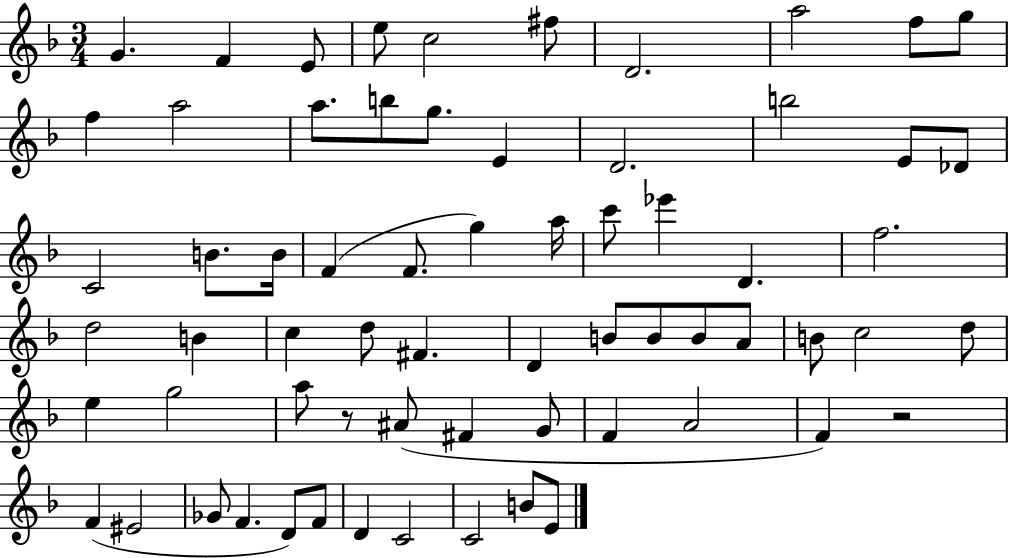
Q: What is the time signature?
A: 3/4